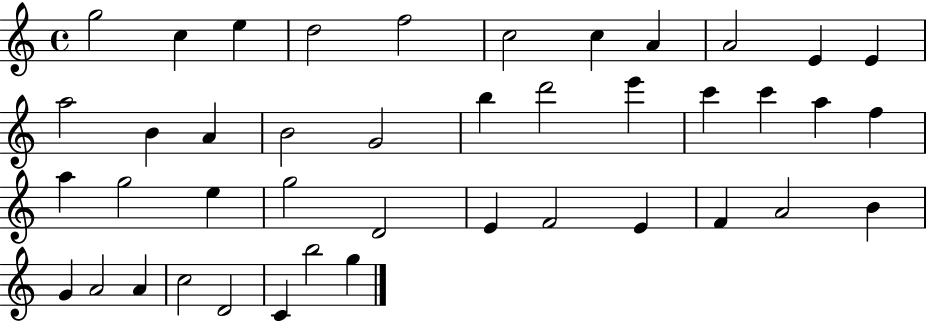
{
  \clef treble
  \time 4/4
  \defaultTimeSignature
  \key c \major
  g''2 c''4 e''4 | d''2 f''2 | c''2 c''4 a'4 | a'2 e'4 e'4 | \break a''2 b'4 a'4 | b'2 g'2 | b''4 d'''2 e'''4 | c'''4 c'''4 a''4 f''4 | \break a''4 g''2 e''4 | g''2 d'2 | e'4 f'2 e'4 | f'4 a'2 b'4 | \break g'4 a'2 a'4 | c''2 d'2 | c'4 b''2 g''4 | \bar "|."
}